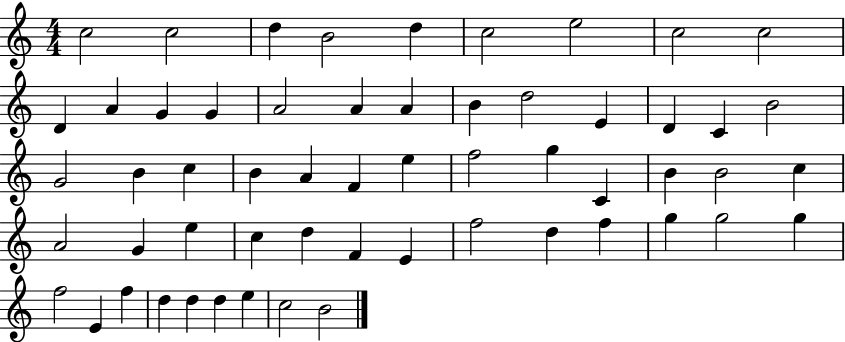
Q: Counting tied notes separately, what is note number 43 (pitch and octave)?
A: F5